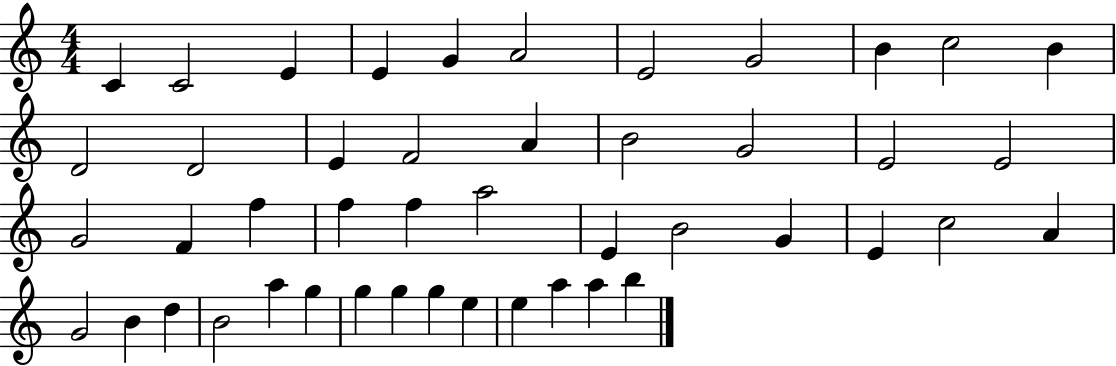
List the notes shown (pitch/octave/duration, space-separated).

C4/q C4/h E4/q E4/q G4/q A4/h E4/h G4/h B4/q C5/h B4/q D4/h D4/h E4/q F4/h A4/q B4/h G4/h E4/h E4/h G4/h F4/q F5/q F5/q F5/q A5/h E4/q B4/h G4/q E4/q C5/h A4/q G4/h B4/q D5/q B4/h A5/q G5/q G5/q G5/q G5/q E5/q E5/q A5/q A5/q B5/q